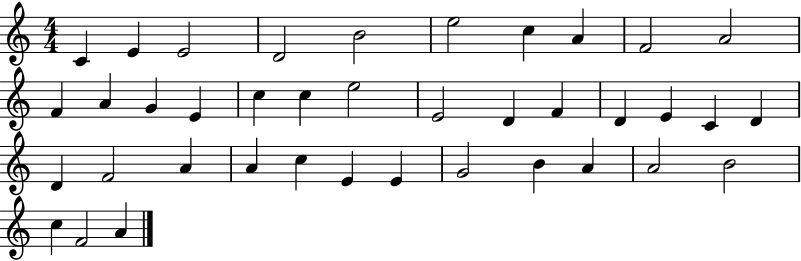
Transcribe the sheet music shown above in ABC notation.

X:1
T:
M:4/4
L:1/8
K:C
C2 E2 E4 | D4 B4 | e4 c2 A2 | F4 A4 |
F2 A2 G2 E2 | c2 c2 e4 | E4 D2 F2 | D2 E2 C2 D2 |
D2 F4 A2 | A2 c2 E2 E2 | G4 B2 A2 | A4 B4 |
c2 F4 A2 |]